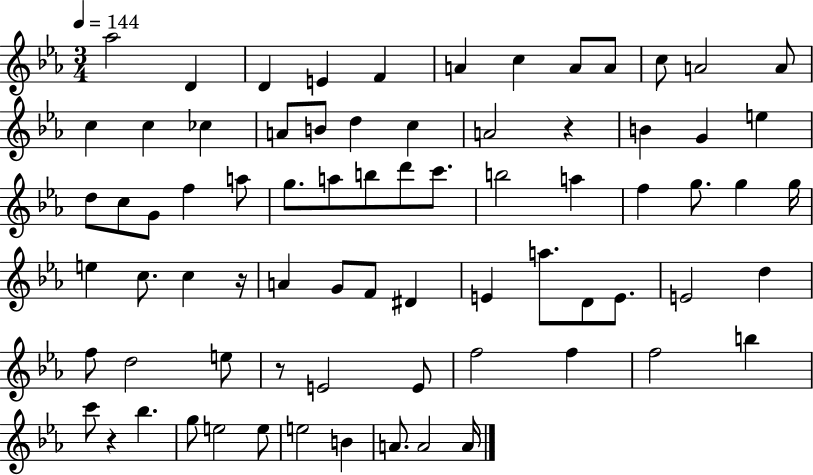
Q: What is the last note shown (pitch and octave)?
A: A4